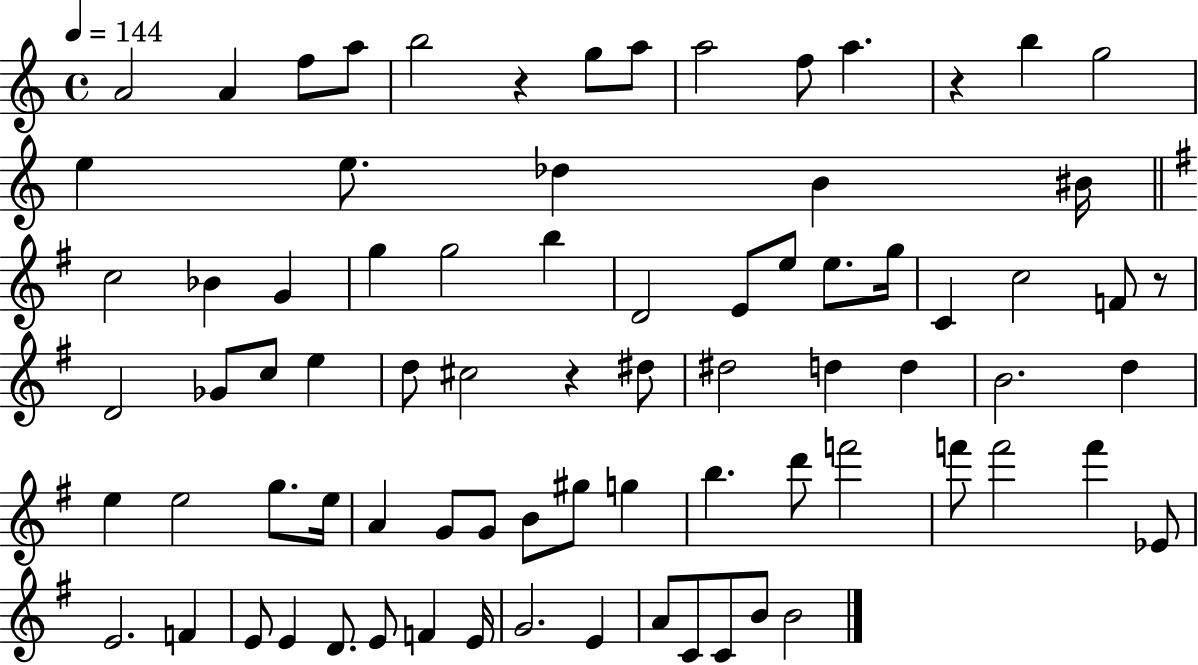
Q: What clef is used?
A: treble